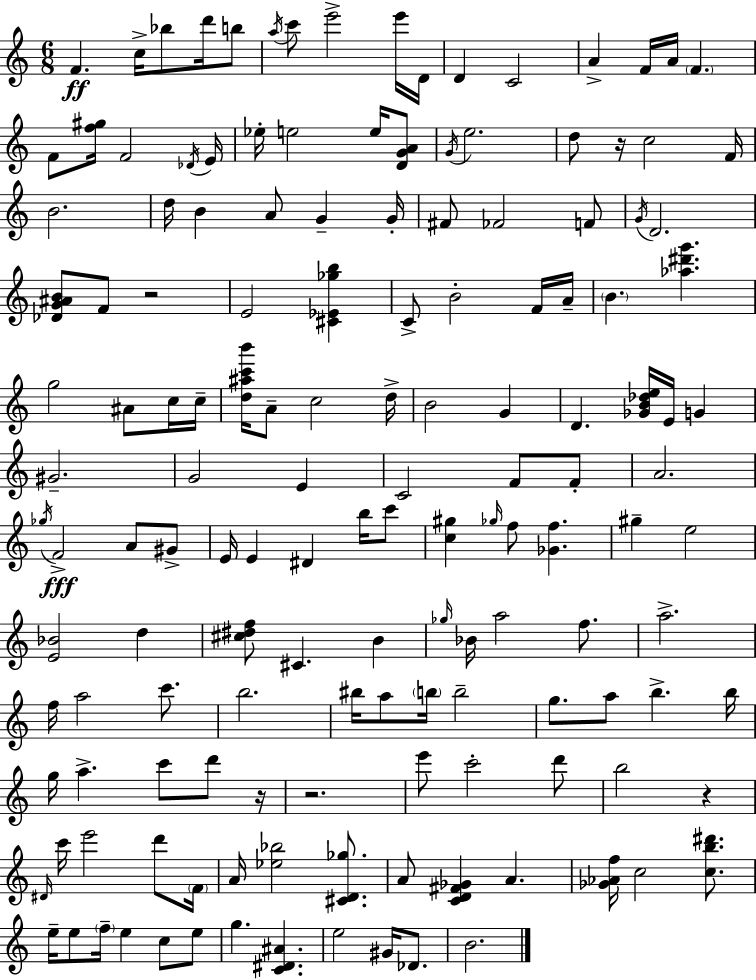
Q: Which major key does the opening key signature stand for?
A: C major